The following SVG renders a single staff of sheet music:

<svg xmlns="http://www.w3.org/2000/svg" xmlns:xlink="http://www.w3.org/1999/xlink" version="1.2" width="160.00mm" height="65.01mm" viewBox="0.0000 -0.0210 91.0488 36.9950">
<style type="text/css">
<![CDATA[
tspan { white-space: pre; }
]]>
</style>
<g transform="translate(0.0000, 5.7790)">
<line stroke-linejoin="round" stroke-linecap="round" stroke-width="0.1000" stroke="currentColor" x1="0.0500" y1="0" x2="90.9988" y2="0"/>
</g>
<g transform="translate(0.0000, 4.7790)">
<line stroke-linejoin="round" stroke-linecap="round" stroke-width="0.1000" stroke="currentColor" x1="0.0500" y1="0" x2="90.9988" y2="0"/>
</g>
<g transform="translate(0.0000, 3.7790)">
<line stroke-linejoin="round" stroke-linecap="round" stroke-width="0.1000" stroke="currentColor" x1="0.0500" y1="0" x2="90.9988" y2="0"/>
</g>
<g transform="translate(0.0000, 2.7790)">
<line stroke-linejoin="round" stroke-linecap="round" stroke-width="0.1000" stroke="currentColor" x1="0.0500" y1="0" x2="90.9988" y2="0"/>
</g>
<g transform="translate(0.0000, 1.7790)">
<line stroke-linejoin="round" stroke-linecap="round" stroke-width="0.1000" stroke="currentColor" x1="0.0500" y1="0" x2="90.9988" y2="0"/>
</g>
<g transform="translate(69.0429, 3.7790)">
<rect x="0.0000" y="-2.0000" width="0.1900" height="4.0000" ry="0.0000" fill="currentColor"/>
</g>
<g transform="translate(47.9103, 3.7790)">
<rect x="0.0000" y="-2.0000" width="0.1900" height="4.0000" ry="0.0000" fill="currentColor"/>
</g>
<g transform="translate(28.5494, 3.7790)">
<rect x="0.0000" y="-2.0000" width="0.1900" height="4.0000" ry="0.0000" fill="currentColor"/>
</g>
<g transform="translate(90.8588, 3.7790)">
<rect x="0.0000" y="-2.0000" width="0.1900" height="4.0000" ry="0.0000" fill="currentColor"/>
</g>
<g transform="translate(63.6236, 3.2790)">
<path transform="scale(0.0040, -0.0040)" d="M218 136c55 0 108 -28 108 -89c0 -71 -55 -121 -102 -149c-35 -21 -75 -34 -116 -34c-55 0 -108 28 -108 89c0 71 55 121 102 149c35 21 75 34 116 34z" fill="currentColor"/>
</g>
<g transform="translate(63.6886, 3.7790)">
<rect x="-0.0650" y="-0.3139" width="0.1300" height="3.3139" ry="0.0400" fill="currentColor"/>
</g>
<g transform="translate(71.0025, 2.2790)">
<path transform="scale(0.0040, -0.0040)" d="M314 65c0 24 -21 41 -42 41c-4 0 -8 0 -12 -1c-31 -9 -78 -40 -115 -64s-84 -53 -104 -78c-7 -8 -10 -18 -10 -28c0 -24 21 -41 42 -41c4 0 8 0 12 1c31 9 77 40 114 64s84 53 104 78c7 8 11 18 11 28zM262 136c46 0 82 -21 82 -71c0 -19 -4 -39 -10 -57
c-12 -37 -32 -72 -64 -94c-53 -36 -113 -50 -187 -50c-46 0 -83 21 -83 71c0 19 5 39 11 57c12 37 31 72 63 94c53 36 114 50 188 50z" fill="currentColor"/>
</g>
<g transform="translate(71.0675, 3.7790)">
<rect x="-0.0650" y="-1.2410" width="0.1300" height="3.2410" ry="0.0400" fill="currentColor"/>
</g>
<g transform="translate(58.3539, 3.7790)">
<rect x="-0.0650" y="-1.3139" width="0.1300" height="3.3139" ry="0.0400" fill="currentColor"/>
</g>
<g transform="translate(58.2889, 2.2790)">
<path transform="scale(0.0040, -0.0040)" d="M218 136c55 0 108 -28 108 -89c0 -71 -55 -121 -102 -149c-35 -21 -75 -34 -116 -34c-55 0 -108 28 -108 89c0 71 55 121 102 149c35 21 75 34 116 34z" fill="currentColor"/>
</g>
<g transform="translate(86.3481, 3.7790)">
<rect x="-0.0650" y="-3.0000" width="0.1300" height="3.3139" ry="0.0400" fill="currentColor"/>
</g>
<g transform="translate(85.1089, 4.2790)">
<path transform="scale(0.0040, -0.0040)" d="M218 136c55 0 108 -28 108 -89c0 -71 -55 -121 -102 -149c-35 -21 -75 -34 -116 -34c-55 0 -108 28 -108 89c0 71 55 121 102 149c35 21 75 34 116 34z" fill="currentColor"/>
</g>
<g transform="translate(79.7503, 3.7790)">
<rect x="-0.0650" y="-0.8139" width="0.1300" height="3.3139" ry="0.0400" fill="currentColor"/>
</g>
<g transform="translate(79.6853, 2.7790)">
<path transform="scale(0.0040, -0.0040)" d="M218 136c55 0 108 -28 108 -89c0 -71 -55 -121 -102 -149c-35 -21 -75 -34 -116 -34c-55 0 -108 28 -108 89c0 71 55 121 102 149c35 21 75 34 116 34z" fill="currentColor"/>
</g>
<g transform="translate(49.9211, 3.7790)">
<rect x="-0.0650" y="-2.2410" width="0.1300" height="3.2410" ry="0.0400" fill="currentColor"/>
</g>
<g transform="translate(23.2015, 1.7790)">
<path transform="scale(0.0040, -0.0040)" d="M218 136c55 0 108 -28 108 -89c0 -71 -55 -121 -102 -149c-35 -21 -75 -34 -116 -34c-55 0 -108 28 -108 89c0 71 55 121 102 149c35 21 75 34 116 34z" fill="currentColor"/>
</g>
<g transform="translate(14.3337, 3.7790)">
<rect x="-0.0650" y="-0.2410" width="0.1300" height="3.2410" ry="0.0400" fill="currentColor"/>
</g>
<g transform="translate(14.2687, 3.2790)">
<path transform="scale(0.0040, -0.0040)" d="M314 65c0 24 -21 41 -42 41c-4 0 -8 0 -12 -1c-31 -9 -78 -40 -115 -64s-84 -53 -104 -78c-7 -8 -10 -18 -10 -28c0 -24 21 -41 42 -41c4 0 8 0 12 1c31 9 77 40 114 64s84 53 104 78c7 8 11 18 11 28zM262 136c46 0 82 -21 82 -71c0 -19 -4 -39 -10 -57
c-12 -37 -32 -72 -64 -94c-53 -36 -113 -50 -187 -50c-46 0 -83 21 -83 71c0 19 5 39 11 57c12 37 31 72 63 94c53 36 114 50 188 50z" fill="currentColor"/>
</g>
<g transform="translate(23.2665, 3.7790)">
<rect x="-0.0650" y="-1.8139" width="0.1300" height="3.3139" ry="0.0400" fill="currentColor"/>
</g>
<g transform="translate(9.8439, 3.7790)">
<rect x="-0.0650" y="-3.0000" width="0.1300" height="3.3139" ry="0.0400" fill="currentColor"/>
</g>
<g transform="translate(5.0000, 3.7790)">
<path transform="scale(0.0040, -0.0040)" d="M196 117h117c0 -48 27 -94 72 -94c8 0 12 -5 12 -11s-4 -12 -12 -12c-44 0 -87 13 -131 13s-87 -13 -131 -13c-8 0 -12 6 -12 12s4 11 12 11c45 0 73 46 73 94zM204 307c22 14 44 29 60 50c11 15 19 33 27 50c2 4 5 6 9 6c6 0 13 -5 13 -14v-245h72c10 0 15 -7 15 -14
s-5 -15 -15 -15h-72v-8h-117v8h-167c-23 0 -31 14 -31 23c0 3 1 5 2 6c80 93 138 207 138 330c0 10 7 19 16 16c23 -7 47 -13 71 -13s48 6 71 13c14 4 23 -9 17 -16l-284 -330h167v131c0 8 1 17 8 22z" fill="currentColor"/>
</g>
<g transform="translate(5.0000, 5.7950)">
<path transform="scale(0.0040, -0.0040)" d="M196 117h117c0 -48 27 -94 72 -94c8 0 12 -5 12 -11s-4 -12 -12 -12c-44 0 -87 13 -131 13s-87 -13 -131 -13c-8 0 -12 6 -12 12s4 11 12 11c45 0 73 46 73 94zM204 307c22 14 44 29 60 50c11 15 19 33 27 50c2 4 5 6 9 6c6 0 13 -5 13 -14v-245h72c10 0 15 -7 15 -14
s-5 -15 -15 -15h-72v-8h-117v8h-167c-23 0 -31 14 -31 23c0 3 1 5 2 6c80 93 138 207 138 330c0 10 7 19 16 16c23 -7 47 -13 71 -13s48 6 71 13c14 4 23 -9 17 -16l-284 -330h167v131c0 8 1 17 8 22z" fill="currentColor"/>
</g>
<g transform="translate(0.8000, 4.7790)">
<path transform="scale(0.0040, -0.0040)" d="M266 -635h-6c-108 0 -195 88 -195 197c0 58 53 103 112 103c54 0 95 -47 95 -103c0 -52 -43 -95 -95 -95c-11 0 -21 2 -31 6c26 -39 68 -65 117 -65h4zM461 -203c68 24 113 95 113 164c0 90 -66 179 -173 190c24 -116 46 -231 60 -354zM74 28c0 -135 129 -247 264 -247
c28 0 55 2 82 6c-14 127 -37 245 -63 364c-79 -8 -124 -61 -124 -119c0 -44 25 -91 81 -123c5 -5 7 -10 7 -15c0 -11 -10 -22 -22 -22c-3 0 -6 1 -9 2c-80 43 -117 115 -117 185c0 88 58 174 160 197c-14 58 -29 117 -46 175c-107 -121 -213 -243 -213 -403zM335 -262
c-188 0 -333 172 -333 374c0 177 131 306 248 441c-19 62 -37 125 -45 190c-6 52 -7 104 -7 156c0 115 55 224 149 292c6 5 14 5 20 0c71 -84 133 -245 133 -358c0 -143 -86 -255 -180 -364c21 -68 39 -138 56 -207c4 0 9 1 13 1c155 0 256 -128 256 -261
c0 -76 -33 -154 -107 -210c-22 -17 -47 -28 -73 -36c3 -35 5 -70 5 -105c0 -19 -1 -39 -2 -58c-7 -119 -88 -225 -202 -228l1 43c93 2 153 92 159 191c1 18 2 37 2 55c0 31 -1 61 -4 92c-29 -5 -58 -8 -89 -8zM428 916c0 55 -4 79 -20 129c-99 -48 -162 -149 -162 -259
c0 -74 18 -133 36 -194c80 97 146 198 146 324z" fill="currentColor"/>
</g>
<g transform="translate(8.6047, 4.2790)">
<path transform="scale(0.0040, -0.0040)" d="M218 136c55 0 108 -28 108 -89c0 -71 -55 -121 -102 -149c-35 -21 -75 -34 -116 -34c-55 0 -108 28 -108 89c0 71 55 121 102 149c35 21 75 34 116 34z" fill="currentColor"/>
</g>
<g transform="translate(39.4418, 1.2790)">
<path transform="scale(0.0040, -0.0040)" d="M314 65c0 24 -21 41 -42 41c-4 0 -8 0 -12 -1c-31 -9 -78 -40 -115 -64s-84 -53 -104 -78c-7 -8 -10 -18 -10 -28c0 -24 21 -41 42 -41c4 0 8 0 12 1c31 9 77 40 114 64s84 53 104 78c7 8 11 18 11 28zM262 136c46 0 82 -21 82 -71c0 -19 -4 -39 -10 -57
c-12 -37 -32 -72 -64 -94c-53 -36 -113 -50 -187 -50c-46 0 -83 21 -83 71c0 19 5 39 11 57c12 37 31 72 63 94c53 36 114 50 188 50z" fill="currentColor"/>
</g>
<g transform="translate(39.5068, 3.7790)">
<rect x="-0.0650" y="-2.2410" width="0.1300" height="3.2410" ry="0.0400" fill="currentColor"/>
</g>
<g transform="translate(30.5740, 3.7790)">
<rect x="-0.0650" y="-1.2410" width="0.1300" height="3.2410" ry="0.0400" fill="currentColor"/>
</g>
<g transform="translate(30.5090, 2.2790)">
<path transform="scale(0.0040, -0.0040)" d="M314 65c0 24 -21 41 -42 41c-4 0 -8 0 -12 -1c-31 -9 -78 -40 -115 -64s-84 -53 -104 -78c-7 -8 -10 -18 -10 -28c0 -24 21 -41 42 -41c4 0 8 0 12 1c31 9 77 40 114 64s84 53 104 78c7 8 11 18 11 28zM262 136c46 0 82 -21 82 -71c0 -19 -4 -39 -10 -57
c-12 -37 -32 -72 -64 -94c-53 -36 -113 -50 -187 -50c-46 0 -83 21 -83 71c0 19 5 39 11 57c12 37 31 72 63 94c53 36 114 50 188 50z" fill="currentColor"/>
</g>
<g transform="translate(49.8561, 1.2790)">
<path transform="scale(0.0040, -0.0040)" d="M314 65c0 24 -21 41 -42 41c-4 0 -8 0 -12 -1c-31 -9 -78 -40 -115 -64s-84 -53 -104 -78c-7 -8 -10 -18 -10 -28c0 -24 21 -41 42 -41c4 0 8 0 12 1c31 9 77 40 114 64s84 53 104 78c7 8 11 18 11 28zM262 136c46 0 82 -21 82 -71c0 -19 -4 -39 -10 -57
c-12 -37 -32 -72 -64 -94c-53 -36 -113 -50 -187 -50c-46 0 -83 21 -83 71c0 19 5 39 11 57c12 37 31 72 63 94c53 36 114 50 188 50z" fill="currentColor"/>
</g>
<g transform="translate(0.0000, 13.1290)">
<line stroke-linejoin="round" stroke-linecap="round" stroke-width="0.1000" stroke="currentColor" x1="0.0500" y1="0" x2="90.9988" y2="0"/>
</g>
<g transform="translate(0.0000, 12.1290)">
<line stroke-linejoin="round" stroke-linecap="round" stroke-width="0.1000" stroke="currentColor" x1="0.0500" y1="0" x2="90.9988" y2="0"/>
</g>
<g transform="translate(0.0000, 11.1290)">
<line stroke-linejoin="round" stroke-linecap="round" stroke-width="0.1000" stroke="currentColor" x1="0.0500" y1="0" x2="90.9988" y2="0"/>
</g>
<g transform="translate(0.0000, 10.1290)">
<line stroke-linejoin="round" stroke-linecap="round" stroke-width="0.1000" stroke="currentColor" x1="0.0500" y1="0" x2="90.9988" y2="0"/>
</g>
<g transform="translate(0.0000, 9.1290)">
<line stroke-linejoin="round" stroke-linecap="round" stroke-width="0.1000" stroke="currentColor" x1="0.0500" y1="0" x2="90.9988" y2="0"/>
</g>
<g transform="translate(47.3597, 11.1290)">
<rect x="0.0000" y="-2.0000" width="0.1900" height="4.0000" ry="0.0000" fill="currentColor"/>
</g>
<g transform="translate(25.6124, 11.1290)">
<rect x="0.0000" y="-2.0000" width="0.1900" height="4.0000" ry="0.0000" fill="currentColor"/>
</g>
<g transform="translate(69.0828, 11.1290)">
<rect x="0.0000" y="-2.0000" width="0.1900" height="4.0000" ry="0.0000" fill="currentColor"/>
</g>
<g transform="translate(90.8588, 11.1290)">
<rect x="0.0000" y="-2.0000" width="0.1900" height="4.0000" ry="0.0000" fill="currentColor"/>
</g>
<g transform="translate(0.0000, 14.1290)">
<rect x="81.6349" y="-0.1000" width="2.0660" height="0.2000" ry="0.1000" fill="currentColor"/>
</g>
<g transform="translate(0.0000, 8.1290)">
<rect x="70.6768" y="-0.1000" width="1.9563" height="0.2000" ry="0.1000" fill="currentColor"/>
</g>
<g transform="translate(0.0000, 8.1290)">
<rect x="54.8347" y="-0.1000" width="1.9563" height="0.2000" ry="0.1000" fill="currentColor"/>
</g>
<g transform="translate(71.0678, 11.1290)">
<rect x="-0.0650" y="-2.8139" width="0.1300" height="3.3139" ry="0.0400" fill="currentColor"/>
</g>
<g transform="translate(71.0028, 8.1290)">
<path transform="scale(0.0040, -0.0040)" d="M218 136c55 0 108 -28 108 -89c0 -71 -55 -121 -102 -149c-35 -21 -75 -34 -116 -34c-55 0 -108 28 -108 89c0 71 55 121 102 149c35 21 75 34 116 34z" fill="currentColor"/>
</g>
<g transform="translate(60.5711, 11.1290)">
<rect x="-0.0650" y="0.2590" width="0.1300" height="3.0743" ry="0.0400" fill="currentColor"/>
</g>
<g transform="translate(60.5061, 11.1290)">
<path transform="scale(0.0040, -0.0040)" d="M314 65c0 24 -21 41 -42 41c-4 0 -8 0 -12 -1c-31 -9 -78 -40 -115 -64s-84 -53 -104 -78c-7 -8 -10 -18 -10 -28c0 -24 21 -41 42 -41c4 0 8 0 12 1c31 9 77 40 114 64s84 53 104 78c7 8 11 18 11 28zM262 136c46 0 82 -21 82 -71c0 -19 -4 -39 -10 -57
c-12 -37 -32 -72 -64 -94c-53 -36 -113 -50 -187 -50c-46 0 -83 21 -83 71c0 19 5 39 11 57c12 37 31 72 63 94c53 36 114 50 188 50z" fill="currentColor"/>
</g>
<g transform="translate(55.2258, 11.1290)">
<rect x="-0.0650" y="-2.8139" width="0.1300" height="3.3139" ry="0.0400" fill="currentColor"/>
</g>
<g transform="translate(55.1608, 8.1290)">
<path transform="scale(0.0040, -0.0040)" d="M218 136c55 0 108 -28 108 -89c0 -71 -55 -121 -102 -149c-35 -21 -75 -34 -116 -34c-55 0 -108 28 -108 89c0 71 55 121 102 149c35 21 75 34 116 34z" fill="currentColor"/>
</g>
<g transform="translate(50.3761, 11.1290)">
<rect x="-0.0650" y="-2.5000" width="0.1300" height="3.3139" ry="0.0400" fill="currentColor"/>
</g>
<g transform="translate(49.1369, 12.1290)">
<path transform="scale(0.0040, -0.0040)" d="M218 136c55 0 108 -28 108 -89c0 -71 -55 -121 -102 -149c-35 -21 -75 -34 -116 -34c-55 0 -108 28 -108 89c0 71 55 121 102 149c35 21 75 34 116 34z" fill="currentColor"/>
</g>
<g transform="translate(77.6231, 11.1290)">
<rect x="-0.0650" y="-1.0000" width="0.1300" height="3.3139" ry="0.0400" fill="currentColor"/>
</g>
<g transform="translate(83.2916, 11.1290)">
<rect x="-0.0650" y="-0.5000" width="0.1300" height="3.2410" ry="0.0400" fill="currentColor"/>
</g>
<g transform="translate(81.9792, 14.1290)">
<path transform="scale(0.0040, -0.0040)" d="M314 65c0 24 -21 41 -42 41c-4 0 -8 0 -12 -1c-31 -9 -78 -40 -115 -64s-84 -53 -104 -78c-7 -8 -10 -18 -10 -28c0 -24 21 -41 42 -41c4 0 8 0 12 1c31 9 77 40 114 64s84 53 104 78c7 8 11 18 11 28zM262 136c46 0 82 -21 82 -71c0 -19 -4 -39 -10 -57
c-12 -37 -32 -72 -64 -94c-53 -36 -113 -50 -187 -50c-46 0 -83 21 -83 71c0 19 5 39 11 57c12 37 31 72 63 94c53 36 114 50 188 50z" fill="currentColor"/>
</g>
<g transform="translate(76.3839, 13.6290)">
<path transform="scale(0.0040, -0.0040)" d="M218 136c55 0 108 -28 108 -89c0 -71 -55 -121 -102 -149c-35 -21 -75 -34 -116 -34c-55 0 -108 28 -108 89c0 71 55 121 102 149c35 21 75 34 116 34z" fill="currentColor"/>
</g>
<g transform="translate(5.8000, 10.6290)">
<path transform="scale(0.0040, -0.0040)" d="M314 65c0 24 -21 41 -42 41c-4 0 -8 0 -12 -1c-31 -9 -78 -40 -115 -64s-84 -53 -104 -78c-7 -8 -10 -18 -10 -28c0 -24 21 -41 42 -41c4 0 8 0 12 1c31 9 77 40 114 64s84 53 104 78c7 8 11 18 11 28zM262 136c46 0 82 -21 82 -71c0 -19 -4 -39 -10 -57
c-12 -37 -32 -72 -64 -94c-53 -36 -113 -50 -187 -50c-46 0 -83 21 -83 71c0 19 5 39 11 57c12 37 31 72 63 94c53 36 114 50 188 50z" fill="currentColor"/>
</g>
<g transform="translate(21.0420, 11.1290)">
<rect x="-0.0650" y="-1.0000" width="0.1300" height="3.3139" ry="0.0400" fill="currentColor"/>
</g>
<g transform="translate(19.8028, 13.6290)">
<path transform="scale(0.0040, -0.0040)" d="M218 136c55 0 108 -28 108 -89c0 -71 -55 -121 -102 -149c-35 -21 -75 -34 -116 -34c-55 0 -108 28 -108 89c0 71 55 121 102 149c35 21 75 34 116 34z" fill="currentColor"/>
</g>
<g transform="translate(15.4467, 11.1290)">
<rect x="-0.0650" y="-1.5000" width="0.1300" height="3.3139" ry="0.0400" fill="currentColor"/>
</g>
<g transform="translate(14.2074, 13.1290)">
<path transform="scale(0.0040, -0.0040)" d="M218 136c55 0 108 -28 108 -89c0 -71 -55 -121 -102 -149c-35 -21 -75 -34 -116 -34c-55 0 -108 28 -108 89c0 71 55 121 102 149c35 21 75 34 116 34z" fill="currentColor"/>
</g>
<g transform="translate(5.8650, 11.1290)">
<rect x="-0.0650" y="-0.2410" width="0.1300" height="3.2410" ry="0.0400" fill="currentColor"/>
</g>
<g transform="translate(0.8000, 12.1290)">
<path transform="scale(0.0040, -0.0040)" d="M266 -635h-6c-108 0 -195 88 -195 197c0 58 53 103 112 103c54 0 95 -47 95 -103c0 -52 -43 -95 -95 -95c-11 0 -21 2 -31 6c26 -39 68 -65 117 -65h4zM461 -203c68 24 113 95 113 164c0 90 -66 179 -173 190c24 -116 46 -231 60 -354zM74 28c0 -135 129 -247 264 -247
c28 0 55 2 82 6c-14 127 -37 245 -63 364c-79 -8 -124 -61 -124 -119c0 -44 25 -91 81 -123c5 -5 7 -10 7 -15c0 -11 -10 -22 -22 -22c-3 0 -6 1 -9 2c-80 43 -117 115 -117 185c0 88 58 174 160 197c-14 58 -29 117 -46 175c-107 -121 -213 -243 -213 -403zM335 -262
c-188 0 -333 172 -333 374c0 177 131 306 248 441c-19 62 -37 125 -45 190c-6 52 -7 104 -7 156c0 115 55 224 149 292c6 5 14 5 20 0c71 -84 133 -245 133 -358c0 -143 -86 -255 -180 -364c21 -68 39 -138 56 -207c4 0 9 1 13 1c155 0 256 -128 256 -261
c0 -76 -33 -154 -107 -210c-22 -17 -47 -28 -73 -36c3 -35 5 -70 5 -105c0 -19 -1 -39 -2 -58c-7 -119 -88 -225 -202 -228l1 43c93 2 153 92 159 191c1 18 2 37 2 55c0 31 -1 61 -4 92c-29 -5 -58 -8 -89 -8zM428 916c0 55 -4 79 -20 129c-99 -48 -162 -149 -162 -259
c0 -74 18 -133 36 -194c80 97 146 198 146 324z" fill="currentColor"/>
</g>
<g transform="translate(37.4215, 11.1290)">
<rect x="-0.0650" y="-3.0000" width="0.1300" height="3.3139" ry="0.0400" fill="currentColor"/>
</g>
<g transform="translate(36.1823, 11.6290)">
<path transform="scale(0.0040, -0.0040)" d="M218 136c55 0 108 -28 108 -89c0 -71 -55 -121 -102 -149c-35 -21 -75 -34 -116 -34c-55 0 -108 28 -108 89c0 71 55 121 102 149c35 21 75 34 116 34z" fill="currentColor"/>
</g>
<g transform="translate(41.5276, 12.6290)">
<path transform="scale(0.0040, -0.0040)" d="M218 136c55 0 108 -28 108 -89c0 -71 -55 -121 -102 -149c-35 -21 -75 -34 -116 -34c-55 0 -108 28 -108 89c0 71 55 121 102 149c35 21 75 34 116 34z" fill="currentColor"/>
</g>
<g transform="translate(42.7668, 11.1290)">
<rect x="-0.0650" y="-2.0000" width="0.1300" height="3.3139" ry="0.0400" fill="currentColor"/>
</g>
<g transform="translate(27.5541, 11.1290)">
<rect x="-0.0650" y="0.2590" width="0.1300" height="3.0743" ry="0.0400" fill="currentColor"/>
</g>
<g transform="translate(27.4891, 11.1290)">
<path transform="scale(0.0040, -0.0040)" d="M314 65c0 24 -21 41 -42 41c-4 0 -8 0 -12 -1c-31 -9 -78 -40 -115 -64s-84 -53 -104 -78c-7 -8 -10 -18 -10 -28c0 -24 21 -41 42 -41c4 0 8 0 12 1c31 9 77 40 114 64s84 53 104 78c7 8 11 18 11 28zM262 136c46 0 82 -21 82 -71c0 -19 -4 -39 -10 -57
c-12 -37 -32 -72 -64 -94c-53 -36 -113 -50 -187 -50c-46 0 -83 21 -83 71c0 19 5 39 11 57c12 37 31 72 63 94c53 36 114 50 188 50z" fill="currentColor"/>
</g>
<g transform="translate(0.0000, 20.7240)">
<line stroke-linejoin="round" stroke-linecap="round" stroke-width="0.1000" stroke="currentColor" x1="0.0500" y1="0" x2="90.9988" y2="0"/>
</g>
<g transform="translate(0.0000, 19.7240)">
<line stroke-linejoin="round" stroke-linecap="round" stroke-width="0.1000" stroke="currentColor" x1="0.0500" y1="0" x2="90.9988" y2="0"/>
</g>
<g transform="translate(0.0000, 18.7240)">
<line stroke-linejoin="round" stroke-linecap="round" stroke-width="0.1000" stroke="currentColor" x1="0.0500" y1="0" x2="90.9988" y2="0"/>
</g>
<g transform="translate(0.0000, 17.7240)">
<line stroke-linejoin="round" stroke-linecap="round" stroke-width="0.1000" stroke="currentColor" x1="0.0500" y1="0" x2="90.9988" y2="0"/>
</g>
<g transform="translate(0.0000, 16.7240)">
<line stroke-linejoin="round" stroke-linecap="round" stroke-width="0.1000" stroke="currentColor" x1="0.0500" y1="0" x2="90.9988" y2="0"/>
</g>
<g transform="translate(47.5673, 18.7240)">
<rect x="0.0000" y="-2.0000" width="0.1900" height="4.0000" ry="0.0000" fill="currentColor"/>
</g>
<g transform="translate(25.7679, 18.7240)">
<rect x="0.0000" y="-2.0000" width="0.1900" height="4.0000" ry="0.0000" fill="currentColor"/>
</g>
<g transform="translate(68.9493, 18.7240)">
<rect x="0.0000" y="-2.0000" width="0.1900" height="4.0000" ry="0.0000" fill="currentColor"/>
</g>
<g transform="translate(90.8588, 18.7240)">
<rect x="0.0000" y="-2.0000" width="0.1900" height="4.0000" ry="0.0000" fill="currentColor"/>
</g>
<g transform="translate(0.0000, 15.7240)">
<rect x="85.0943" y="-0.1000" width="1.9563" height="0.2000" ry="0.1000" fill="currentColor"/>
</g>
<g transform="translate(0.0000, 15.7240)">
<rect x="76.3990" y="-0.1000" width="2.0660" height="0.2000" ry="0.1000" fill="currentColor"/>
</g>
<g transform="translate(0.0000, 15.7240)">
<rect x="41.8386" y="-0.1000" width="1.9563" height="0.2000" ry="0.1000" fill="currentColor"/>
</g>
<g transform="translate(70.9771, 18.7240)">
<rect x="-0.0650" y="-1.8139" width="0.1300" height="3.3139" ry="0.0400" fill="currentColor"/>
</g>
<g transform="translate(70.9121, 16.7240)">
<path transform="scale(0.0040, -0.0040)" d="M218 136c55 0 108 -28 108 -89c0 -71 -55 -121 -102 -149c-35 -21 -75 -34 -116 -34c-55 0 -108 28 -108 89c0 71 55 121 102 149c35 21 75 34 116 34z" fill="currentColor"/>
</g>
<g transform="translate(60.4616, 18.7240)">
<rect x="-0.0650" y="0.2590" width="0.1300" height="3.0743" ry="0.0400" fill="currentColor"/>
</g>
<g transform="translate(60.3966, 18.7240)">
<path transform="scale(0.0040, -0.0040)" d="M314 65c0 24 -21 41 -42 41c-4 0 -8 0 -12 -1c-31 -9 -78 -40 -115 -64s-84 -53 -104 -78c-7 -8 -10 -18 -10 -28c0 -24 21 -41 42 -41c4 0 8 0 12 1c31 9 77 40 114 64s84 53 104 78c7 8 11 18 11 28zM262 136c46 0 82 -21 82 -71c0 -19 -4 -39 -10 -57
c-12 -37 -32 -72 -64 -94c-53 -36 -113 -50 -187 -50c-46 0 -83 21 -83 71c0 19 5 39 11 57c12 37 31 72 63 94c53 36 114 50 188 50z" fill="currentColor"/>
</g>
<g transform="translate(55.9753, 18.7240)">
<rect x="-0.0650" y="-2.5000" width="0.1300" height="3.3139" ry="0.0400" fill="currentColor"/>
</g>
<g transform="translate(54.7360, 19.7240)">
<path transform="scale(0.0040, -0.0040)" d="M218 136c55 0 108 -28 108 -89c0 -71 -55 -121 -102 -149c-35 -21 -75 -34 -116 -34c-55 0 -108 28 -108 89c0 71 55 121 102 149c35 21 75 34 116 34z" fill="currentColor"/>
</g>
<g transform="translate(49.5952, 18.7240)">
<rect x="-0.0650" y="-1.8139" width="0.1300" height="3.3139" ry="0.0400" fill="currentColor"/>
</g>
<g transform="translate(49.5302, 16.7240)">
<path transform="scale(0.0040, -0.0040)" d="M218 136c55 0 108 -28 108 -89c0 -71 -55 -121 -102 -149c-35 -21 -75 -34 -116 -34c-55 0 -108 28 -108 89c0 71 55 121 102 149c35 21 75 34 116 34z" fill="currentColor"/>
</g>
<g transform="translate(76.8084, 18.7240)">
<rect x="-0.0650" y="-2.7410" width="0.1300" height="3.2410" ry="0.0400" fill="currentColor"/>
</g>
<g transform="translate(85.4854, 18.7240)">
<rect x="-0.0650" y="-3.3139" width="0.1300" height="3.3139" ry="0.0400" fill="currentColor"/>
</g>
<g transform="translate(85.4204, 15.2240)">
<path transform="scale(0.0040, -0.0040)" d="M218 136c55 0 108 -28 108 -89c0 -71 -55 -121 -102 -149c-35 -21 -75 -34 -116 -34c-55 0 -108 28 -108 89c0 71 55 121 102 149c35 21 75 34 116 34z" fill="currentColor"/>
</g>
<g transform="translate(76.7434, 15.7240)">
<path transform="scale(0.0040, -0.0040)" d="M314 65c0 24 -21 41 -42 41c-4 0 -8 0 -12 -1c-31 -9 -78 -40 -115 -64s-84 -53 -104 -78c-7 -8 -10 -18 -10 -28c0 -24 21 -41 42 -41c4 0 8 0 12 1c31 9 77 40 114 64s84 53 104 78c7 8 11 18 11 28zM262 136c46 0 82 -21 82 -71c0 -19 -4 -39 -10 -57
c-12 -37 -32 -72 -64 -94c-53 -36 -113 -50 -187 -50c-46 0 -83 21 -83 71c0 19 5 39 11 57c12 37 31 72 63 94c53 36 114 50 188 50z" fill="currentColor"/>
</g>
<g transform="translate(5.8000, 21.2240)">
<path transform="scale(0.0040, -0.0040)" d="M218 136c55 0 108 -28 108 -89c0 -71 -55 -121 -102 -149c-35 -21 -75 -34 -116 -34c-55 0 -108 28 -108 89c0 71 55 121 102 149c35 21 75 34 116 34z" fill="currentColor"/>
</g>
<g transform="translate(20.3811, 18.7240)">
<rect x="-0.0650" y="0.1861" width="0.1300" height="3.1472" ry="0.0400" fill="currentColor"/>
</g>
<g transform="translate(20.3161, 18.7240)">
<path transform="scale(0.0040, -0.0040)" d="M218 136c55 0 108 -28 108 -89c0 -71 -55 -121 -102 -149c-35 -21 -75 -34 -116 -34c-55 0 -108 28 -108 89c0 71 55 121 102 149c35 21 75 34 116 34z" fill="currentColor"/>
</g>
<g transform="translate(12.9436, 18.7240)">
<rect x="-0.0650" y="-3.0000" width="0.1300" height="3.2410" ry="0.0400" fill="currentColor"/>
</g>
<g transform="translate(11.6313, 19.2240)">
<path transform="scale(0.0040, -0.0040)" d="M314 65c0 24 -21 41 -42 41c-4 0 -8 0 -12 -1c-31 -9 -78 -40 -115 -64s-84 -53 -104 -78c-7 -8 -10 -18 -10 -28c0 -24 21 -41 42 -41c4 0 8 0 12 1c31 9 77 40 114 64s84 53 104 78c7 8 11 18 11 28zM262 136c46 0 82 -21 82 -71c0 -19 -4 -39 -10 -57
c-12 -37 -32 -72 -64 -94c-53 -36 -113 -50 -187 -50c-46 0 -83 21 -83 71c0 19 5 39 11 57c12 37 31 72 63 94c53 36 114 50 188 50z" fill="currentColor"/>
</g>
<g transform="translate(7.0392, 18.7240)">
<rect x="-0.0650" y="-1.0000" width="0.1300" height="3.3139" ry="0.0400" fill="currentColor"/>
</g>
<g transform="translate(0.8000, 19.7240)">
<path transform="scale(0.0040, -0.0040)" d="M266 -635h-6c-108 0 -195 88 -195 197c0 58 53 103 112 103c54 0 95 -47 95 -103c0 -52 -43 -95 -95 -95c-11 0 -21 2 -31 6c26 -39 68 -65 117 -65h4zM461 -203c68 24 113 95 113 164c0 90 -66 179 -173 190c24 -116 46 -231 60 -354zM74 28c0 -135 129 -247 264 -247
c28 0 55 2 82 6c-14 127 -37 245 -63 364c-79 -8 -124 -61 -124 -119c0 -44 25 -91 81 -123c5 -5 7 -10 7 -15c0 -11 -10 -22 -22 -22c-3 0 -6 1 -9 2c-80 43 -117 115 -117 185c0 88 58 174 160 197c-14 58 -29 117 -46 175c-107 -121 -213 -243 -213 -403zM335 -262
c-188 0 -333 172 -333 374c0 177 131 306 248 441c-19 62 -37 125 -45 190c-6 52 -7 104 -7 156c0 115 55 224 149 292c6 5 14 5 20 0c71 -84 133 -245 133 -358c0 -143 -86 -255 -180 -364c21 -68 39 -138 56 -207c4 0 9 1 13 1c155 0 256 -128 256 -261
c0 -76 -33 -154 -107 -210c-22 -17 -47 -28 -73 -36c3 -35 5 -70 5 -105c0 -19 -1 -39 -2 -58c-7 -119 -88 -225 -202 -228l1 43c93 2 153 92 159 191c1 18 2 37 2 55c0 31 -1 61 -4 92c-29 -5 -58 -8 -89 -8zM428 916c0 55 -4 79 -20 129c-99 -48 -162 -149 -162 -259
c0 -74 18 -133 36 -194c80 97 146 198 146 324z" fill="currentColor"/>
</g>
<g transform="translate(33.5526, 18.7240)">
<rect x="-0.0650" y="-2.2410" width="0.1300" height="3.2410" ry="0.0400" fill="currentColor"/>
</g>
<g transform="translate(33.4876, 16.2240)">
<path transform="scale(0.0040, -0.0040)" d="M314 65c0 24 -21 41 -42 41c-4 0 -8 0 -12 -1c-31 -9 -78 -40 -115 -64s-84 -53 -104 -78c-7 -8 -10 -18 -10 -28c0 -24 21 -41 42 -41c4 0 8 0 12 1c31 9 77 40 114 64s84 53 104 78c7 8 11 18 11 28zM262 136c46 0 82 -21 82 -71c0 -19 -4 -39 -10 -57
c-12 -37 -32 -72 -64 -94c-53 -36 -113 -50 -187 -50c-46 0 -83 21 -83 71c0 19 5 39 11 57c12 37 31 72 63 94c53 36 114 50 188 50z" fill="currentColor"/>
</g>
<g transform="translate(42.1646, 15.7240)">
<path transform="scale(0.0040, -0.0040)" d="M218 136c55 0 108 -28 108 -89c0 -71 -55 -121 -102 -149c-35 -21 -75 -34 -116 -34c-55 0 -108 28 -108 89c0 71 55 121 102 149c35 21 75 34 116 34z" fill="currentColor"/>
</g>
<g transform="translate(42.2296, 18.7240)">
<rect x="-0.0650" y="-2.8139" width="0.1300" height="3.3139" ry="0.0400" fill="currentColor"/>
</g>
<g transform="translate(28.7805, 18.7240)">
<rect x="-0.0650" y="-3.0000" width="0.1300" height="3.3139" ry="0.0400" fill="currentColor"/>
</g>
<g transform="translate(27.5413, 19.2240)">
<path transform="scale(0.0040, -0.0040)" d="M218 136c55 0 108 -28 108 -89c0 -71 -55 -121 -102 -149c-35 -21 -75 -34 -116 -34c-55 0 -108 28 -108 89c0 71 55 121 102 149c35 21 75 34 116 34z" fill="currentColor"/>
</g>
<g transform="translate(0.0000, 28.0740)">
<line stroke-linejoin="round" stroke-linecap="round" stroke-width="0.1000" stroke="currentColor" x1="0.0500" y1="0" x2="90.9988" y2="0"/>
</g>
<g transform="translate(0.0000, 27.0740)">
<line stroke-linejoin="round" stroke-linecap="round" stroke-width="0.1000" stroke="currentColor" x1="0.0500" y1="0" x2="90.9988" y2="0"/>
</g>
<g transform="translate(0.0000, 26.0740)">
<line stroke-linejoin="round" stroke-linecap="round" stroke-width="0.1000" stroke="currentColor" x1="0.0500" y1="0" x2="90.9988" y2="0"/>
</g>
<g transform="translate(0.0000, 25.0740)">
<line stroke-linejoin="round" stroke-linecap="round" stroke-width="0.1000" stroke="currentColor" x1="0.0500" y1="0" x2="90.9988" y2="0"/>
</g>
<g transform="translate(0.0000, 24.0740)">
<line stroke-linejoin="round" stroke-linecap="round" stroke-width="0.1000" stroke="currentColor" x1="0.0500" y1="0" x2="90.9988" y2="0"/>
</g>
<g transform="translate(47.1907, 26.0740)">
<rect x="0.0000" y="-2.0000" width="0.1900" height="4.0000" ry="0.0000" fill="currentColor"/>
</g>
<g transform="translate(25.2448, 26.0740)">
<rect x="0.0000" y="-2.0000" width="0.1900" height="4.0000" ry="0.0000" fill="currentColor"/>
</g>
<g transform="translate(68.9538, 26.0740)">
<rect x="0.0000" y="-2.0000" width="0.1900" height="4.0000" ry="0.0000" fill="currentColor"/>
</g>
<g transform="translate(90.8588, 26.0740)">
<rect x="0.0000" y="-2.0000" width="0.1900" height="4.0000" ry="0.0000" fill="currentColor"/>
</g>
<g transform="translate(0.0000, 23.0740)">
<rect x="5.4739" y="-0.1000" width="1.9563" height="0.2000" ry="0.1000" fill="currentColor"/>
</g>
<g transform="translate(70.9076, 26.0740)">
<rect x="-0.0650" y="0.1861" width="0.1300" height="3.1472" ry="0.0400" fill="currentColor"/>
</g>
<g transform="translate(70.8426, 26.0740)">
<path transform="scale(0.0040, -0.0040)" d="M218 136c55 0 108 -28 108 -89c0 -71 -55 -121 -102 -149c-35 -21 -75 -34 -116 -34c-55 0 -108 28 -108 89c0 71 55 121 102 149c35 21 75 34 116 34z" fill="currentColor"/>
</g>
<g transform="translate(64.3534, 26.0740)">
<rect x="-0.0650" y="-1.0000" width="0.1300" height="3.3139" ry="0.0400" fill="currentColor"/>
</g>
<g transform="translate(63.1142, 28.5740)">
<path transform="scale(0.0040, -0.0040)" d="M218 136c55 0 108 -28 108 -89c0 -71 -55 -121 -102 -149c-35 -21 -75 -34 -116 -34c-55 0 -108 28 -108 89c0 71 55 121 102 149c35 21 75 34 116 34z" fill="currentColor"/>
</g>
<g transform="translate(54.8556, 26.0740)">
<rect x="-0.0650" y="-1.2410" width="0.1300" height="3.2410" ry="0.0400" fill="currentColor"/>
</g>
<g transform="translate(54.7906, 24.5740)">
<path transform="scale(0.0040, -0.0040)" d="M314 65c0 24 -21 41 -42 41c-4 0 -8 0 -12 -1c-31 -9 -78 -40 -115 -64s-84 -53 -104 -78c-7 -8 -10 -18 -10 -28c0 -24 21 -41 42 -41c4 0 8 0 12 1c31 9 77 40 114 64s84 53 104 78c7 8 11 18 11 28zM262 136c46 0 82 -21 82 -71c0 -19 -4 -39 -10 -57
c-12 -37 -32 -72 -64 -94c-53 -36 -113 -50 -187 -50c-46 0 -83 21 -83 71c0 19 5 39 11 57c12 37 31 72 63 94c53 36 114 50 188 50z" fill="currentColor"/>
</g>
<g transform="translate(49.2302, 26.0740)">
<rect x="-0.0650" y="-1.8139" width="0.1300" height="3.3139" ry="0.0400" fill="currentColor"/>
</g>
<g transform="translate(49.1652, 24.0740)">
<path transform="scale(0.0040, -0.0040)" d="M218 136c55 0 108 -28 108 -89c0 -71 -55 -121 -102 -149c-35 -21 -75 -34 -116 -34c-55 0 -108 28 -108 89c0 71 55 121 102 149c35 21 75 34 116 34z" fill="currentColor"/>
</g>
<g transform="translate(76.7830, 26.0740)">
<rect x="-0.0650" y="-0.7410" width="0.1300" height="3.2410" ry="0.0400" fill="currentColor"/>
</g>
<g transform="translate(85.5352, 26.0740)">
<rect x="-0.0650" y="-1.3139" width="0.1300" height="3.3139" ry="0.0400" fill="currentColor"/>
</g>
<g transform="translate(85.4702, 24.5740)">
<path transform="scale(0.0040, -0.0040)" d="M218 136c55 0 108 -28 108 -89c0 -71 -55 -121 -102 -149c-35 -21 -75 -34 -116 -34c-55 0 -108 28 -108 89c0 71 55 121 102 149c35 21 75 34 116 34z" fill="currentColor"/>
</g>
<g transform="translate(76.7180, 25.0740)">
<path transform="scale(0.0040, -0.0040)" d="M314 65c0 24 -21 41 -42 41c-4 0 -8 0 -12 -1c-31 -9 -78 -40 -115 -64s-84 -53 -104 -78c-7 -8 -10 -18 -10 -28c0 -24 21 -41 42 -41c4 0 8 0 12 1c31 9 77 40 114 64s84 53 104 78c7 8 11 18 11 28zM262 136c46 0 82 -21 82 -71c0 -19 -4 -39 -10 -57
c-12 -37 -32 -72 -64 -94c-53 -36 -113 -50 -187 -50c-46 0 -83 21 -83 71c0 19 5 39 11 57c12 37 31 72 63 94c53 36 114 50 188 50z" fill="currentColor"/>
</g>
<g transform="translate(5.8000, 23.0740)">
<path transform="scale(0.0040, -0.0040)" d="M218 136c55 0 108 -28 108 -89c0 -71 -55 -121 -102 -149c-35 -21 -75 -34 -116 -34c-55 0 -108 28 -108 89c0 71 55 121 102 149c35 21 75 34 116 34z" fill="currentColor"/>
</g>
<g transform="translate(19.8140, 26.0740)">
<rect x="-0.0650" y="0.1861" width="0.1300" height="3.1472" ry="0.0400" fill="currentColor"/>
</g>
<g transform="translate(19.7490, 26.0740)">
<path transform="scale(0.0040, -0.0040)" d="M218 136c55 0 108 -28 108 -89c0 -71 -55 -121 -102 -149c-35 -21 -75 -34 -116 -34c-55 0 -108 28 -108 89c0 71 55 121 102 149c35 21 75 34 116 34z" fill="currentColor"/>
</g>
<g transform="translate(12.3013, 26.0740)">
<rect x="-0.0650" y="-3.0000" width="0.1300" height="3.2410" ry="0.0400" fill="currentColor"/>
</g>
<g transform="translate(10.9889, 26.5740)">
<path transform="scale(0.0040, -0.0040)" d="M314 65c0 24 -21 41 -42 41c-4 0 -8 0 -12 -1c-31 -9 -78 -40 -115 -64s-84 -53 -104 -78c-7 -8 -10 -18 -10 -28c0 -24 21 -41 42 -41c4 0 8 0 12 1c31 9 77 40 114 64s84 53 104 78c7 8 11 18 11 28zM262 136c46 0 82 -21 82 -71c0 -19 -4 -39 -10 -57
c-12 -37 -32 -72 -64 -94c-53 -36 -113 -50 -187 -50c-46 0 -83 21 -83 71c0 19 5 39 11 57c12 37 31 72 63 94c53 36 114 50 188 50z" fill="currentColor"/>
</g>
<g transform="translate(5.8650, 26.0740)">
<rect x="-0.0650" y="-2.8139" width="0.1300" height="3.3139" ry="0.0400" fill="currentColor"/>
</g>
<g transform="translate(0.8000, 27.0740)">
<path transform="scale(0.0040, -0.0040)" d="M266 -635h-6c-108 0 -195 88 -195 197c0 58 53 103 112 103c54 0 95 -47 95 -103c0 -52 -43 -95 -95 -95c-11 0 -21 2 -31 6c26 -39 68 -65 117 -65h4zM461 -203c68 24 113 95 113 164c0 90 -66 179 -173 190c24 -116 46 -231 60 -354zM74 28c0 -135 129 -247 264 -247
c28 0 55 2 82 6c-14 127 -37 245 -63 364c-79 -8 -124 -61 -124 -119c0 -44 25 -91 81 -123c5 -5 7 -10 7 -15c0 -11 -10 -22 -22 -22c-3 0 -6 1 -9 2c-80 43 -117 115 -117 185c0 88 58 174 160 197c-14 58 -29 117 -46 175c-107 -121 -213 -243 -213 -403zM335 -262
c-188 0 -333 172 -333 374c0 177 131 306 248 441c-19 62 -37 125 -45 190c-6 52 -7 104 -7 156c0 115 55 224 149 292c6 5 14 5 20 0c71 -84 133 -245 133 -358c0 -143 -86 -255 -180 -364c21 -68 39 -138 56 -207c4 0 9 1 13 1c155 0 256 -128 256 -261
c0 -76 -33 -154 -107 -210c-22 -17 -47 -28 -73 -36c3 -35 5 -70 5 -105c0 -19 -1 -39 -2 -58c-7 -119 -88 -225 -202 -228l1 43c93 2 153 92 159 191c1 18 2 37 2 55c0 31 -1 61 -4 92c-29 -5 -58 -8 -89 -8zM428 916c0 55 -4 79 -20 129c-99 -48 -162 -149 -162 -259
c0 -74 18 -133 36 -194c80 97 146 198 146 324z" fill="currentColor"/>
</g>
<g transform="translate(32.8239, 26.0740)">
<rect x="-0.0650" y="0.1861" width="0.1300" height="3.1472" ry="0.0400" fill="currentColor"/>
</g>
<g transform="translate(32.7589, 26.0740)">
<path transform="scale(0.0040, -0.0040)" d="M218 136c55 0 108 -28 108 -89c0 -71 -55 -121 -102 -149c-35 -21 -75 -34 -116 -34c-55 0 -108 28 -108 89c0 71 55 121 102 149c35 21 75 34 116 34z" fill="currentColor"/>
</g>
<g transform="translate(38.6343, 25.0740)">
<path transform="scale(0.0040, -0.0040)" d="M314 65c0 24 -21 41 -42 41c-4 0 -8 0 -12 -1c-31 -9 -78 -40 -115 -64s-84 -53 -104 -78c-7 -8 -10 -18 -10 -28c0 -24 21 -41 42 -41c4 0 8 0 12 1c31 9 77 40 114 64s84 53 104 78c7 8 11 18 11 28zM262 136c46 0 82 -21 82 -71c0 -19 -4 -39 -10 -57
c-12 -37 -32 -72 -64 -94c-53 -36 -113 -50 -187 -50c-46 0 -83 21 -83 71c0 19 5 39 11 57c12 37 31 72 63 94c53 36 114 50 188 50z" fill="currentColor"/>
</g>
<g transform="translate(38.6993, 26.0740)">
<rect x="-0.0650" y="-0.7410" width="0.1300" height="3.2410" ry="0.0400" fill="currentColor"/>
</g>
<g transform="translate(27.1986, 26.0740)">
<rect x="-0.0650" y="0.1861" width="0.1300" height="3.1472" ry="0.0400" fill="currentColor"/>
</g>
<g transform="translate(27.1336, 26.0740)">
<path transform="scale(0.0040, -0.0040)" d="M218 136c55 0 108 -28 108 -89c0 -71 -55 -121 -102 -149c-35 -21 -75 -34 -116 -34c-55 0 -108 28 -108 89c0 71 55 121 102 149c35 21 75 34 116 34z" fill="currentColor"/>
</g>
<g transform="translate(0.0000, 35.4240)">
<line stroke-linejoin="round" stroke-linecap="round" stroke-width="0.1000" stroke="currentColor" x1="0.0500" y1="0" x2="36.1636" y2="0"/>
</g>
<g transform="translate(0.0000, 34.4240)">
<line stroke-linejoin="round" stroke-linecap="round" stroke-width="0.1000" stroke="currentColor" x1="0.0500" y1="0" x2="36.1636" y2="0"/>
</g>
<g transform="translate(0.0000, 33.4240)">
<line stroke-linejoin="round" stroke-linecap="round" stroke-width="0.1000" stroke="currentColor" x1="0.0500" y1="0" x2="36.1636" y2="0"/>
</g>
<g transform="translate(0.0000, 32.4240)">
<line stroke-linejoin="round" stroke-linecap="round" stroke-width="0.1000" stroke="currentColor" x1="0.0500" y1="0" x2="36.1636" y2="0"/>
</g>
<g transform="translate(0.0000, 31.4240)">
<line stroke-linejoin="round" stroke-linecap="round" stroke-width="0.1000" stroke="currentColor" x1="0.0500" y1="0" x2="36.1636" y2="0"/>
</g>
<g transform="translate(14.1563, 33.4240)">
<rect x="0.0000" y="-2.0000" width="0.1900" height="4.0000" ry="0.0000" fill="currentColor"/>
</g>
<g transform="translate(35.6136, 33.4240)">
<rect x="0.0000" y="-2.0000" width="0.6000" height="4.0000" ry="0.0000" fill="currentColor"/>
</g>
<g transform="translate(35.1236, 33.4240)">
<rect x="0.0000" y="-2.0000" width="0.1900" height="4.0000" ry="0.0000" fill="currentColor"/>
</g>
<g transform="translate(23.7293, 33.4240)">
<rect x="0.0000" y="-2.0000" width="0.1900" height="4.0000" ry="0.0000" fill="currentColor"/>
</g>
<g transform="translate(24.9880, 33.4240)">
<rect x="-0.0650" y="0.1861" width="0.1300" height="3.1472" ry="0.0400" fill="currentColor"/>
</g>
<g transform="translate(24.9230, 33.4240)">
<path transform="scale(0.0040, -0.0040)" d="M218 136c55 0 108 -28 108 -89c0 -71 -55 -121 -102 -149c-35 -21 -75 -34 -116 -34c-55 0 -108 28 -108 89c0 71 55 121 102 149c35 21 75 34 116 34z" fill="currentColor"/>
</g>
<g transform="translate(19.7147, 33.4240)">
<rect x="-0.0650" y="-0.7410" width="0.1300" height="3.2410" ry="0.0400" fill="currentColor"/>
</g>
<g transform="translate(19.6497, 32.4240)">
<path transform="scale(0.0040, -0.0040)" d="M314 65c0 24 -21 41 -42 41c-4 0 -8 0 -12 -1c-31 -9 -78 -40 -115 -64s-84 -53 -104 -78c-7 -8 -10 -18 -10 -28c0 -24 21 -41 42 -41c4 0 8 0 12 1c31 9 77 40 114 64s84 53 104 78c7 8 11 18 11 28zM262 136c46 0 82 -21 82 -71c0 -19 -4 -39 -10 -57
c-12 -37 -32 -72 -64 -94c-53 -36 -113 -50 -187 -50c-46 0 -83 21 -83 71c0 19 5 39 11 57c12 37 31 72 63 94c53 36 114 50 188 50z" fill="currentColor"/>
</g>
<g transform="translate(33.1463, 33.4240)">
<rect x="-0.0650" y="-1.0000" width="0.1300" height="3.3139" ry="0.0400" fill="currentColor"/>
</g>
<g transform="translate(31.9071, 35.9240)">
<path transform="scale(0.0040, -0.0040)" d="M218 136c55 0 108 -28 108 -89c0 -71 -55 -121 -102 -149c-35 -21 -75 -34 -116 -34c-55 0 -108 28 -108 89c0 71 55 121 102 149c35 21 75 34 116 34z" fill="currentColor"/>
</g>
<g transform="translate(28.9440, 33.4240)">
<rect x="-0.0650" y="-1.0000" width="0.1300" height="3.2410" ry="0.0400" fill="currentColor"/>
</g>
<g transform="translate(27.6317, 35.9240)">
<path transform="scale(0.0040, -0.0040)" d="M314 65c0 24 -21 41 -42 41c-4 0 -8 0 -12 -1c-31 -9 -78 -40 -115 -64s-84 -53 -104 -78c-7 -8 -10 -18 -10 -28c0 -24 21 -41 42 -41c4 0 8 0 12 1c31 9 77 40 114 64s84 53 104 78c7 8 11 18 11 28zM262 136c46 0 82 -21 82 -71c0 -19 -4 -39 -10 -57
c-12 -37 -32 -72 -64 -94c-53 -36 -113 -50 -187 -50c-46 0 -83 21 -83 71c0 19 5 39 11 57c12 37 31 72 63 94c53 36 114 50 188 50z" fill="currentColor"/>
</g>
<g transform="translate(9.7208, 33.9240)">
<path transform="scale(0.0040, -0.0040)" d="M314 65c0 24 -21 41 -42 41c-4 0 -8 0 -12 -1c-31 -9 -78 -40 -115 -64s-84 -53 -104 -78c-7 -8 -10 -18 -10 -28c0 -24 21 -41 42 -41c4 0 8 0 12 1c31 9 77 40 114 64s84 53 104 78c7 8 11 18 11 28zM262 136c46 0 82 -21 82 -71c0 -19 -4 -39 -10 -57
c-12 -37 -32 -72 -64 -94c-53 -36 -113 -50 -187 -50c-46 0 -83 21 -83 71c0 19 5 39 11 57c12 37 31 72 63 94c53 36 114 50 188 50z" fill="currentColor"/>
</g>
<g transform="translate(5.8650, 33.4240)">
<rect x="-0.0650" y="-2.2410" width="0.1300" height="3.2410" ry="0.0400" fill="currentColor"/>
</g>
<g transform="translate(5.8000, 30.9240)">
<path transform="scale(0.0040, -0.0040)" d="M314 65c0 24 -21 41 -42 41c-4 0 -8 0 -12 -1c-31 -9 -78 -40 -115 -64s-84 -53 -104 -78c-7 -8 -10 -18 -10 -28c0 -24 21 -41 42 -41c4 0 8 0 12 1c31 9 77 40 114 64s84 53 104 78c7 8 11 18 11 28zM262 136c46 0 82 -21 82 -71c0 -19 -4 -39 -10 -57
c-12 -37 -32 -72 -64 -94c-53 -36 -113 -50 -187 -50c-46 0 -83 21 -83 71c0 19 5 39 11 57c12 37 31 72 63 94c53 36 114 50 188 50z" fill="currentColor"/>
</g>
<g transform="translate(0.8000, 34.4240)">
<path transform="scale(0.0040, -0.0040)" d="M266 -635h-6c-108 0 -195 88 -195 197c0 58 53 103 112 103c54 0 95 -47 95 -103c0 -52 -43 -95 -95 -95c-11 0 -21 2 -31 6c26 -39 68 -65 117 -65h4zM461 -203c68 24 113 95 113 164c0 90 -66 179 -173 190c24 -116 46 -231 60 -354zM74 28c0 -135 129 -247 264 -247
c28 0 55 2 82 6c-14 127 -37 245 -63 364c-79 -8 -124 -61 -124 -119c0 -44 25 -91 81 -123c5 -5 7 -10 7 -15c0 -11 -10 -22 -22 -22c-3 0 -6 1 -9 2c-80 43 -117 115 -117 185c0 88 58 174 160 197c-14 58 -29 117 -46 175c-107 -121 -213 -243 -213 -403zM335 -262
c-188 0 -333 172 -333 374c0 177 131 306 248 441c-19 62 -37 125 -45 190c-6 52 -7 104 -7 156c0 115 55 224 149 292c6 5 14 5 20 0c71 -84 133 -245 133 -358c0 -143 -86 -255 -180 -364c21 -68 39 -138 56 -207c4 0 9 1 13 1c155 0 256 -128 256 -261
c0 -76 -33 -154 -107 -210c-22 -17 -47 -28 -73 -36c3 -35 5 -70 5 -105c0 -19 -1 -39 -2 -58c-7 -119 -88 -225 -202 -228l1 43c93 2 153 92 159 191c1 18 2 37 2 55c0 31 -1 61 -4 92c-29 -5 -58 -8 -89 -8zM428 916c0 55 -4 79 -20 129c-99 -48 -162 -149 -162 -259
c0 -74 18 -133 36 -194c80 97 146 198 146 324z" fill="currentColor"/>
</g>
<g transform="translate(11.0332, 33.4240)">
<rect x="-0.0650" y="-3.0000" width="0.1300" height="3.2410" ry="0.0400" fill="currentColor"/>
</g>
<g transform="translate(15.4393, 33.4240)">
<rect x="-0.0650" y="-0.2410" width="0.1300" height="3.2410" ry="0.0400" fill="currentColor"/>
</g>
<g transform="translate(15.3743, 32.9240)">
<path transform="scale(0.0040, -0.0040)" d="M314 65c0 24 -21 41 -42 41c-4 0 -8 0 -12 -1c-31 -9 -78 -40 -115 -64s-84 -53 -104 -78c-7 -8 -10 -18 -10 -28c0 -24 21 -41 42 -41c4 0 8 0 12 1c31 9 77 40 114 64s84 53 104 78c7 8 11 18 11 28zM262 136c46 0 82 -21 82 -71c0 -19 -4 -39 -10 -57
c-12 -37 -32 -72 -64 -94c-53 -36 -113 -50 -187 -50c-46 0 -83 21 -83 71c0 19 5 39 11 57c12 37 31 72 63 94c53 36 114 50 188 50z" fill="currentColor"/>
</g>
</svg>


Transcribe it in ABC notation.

X:1
T:
M:4/4
L:1/8
K:C
A2 c4 f2 | e4 g4 | g4 e2 c2 | e4 d2 A2 |
c4 E2 D2 | B4 A2 F2 | G2 a2 B4 | a2 D2 C4 |
D2 A4 B2 | A2 g4 a2 | f2 G2 B4 | f2 a4 b2 |
a2 A4 B2 | B2 B2 d4 | f2 e4 D2 | B2 d4 e2 |
g4 A4 | c4 d4 | B2 D4 D2 |]